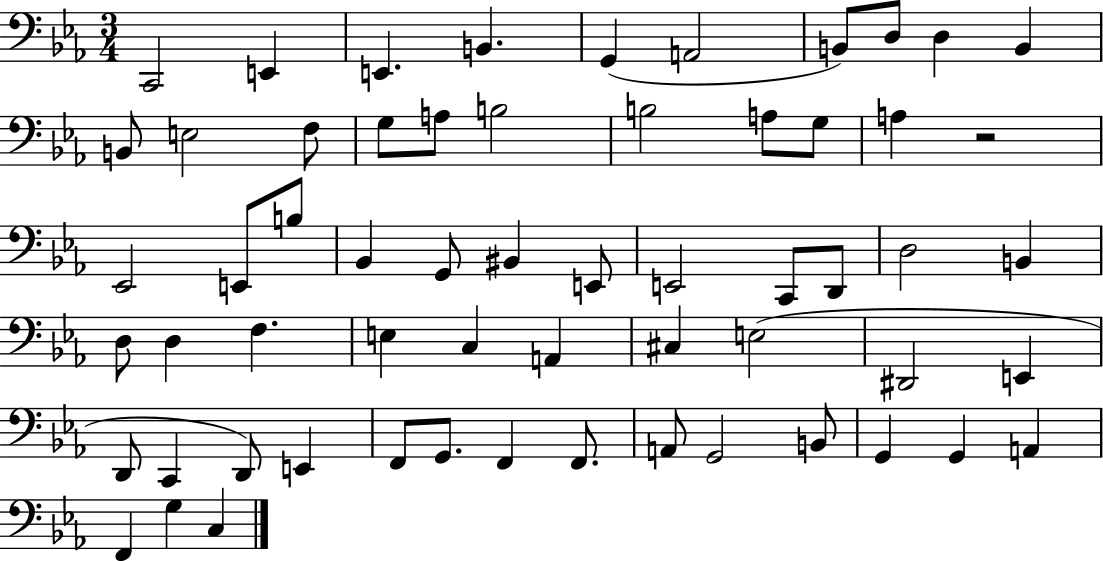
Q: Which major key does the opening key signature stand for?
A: Eb major